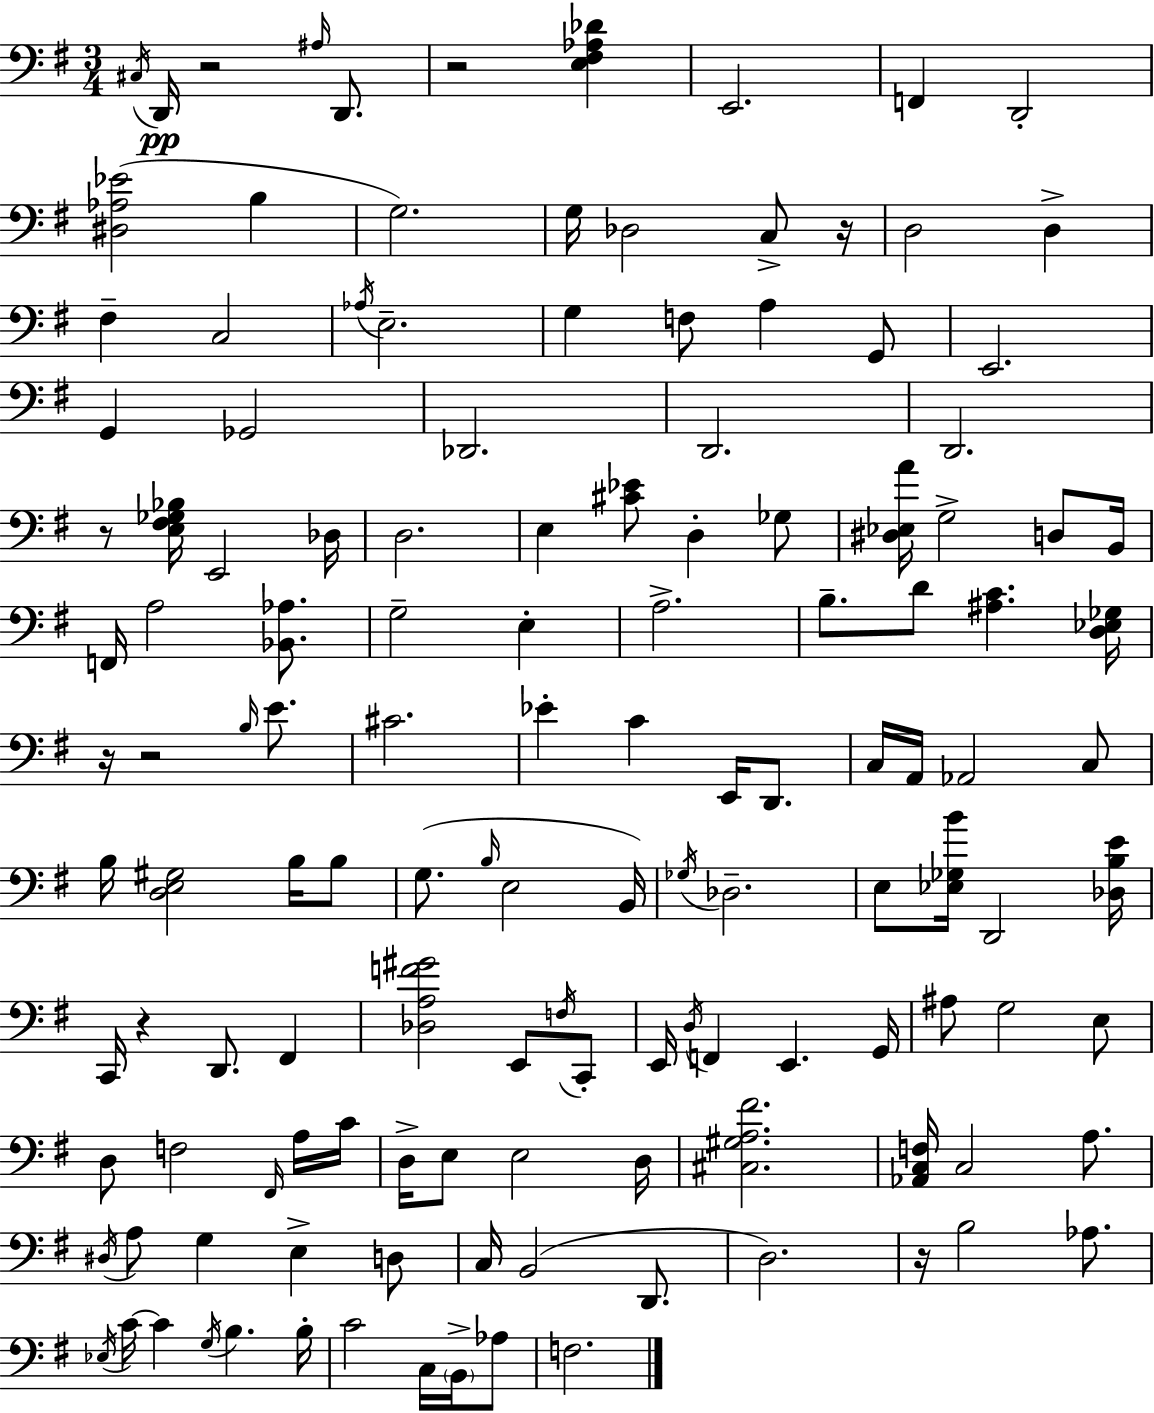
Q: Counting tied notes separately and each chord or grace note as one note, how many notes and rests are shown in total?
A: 135